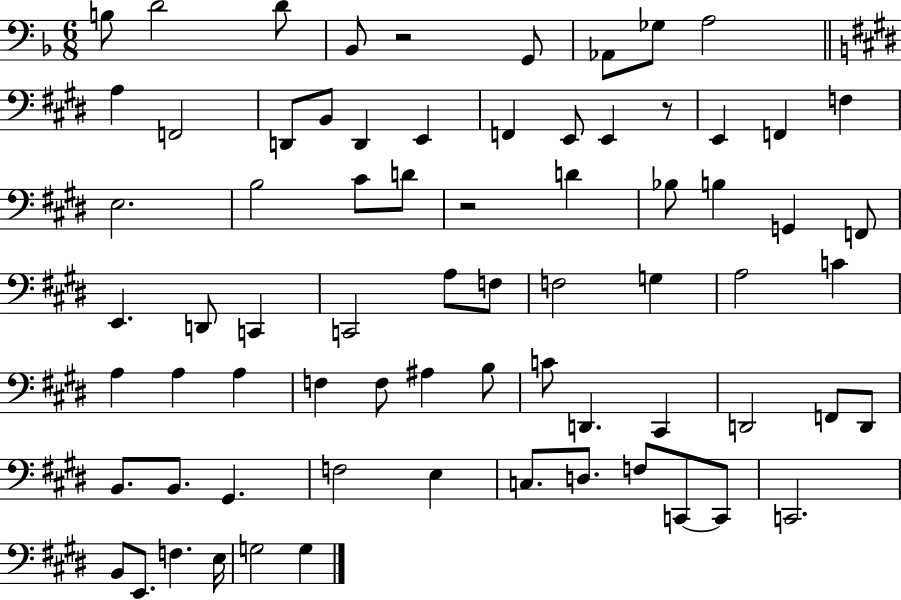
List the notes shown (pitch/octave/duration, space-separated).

B3/e D4/h D4/e Bb2/e R/h G2/e Ab2/e Gb3/e A3/h A3/q F2/h D2/e B2/e D2/q E2/q F2/q E2/e E2/q R/e E2/q F2/q F3/q E3/h. B3/h C#4/e D4/e R/h D4/q Bb3/e B3/q G2/q F2/e E2/q. D2/e C2/q C2/h A3/e F3/e F3/h G3/q A3/h C4/q A3/q A3/q A3/q F3/q F3/e A#3/q B3/e C4/e D2/q. C#2/q D2/h F2/e D2/e B2/e. B2/e. G#2/q. F3/h E3/q C3/e. D3/e. F3/e C2/e C2/e C2/h. B2/e E2/e. F3/q. E3/s G3/h G3/q